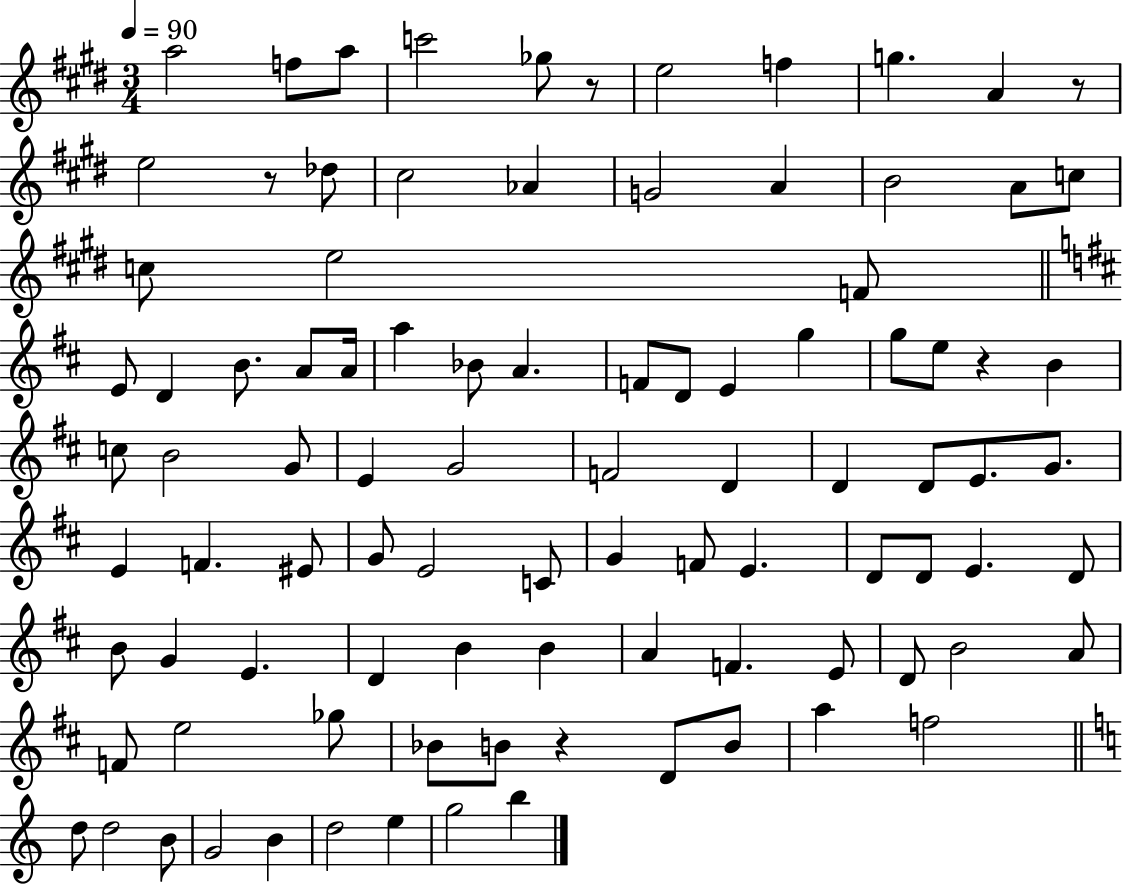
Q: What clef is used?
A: treble